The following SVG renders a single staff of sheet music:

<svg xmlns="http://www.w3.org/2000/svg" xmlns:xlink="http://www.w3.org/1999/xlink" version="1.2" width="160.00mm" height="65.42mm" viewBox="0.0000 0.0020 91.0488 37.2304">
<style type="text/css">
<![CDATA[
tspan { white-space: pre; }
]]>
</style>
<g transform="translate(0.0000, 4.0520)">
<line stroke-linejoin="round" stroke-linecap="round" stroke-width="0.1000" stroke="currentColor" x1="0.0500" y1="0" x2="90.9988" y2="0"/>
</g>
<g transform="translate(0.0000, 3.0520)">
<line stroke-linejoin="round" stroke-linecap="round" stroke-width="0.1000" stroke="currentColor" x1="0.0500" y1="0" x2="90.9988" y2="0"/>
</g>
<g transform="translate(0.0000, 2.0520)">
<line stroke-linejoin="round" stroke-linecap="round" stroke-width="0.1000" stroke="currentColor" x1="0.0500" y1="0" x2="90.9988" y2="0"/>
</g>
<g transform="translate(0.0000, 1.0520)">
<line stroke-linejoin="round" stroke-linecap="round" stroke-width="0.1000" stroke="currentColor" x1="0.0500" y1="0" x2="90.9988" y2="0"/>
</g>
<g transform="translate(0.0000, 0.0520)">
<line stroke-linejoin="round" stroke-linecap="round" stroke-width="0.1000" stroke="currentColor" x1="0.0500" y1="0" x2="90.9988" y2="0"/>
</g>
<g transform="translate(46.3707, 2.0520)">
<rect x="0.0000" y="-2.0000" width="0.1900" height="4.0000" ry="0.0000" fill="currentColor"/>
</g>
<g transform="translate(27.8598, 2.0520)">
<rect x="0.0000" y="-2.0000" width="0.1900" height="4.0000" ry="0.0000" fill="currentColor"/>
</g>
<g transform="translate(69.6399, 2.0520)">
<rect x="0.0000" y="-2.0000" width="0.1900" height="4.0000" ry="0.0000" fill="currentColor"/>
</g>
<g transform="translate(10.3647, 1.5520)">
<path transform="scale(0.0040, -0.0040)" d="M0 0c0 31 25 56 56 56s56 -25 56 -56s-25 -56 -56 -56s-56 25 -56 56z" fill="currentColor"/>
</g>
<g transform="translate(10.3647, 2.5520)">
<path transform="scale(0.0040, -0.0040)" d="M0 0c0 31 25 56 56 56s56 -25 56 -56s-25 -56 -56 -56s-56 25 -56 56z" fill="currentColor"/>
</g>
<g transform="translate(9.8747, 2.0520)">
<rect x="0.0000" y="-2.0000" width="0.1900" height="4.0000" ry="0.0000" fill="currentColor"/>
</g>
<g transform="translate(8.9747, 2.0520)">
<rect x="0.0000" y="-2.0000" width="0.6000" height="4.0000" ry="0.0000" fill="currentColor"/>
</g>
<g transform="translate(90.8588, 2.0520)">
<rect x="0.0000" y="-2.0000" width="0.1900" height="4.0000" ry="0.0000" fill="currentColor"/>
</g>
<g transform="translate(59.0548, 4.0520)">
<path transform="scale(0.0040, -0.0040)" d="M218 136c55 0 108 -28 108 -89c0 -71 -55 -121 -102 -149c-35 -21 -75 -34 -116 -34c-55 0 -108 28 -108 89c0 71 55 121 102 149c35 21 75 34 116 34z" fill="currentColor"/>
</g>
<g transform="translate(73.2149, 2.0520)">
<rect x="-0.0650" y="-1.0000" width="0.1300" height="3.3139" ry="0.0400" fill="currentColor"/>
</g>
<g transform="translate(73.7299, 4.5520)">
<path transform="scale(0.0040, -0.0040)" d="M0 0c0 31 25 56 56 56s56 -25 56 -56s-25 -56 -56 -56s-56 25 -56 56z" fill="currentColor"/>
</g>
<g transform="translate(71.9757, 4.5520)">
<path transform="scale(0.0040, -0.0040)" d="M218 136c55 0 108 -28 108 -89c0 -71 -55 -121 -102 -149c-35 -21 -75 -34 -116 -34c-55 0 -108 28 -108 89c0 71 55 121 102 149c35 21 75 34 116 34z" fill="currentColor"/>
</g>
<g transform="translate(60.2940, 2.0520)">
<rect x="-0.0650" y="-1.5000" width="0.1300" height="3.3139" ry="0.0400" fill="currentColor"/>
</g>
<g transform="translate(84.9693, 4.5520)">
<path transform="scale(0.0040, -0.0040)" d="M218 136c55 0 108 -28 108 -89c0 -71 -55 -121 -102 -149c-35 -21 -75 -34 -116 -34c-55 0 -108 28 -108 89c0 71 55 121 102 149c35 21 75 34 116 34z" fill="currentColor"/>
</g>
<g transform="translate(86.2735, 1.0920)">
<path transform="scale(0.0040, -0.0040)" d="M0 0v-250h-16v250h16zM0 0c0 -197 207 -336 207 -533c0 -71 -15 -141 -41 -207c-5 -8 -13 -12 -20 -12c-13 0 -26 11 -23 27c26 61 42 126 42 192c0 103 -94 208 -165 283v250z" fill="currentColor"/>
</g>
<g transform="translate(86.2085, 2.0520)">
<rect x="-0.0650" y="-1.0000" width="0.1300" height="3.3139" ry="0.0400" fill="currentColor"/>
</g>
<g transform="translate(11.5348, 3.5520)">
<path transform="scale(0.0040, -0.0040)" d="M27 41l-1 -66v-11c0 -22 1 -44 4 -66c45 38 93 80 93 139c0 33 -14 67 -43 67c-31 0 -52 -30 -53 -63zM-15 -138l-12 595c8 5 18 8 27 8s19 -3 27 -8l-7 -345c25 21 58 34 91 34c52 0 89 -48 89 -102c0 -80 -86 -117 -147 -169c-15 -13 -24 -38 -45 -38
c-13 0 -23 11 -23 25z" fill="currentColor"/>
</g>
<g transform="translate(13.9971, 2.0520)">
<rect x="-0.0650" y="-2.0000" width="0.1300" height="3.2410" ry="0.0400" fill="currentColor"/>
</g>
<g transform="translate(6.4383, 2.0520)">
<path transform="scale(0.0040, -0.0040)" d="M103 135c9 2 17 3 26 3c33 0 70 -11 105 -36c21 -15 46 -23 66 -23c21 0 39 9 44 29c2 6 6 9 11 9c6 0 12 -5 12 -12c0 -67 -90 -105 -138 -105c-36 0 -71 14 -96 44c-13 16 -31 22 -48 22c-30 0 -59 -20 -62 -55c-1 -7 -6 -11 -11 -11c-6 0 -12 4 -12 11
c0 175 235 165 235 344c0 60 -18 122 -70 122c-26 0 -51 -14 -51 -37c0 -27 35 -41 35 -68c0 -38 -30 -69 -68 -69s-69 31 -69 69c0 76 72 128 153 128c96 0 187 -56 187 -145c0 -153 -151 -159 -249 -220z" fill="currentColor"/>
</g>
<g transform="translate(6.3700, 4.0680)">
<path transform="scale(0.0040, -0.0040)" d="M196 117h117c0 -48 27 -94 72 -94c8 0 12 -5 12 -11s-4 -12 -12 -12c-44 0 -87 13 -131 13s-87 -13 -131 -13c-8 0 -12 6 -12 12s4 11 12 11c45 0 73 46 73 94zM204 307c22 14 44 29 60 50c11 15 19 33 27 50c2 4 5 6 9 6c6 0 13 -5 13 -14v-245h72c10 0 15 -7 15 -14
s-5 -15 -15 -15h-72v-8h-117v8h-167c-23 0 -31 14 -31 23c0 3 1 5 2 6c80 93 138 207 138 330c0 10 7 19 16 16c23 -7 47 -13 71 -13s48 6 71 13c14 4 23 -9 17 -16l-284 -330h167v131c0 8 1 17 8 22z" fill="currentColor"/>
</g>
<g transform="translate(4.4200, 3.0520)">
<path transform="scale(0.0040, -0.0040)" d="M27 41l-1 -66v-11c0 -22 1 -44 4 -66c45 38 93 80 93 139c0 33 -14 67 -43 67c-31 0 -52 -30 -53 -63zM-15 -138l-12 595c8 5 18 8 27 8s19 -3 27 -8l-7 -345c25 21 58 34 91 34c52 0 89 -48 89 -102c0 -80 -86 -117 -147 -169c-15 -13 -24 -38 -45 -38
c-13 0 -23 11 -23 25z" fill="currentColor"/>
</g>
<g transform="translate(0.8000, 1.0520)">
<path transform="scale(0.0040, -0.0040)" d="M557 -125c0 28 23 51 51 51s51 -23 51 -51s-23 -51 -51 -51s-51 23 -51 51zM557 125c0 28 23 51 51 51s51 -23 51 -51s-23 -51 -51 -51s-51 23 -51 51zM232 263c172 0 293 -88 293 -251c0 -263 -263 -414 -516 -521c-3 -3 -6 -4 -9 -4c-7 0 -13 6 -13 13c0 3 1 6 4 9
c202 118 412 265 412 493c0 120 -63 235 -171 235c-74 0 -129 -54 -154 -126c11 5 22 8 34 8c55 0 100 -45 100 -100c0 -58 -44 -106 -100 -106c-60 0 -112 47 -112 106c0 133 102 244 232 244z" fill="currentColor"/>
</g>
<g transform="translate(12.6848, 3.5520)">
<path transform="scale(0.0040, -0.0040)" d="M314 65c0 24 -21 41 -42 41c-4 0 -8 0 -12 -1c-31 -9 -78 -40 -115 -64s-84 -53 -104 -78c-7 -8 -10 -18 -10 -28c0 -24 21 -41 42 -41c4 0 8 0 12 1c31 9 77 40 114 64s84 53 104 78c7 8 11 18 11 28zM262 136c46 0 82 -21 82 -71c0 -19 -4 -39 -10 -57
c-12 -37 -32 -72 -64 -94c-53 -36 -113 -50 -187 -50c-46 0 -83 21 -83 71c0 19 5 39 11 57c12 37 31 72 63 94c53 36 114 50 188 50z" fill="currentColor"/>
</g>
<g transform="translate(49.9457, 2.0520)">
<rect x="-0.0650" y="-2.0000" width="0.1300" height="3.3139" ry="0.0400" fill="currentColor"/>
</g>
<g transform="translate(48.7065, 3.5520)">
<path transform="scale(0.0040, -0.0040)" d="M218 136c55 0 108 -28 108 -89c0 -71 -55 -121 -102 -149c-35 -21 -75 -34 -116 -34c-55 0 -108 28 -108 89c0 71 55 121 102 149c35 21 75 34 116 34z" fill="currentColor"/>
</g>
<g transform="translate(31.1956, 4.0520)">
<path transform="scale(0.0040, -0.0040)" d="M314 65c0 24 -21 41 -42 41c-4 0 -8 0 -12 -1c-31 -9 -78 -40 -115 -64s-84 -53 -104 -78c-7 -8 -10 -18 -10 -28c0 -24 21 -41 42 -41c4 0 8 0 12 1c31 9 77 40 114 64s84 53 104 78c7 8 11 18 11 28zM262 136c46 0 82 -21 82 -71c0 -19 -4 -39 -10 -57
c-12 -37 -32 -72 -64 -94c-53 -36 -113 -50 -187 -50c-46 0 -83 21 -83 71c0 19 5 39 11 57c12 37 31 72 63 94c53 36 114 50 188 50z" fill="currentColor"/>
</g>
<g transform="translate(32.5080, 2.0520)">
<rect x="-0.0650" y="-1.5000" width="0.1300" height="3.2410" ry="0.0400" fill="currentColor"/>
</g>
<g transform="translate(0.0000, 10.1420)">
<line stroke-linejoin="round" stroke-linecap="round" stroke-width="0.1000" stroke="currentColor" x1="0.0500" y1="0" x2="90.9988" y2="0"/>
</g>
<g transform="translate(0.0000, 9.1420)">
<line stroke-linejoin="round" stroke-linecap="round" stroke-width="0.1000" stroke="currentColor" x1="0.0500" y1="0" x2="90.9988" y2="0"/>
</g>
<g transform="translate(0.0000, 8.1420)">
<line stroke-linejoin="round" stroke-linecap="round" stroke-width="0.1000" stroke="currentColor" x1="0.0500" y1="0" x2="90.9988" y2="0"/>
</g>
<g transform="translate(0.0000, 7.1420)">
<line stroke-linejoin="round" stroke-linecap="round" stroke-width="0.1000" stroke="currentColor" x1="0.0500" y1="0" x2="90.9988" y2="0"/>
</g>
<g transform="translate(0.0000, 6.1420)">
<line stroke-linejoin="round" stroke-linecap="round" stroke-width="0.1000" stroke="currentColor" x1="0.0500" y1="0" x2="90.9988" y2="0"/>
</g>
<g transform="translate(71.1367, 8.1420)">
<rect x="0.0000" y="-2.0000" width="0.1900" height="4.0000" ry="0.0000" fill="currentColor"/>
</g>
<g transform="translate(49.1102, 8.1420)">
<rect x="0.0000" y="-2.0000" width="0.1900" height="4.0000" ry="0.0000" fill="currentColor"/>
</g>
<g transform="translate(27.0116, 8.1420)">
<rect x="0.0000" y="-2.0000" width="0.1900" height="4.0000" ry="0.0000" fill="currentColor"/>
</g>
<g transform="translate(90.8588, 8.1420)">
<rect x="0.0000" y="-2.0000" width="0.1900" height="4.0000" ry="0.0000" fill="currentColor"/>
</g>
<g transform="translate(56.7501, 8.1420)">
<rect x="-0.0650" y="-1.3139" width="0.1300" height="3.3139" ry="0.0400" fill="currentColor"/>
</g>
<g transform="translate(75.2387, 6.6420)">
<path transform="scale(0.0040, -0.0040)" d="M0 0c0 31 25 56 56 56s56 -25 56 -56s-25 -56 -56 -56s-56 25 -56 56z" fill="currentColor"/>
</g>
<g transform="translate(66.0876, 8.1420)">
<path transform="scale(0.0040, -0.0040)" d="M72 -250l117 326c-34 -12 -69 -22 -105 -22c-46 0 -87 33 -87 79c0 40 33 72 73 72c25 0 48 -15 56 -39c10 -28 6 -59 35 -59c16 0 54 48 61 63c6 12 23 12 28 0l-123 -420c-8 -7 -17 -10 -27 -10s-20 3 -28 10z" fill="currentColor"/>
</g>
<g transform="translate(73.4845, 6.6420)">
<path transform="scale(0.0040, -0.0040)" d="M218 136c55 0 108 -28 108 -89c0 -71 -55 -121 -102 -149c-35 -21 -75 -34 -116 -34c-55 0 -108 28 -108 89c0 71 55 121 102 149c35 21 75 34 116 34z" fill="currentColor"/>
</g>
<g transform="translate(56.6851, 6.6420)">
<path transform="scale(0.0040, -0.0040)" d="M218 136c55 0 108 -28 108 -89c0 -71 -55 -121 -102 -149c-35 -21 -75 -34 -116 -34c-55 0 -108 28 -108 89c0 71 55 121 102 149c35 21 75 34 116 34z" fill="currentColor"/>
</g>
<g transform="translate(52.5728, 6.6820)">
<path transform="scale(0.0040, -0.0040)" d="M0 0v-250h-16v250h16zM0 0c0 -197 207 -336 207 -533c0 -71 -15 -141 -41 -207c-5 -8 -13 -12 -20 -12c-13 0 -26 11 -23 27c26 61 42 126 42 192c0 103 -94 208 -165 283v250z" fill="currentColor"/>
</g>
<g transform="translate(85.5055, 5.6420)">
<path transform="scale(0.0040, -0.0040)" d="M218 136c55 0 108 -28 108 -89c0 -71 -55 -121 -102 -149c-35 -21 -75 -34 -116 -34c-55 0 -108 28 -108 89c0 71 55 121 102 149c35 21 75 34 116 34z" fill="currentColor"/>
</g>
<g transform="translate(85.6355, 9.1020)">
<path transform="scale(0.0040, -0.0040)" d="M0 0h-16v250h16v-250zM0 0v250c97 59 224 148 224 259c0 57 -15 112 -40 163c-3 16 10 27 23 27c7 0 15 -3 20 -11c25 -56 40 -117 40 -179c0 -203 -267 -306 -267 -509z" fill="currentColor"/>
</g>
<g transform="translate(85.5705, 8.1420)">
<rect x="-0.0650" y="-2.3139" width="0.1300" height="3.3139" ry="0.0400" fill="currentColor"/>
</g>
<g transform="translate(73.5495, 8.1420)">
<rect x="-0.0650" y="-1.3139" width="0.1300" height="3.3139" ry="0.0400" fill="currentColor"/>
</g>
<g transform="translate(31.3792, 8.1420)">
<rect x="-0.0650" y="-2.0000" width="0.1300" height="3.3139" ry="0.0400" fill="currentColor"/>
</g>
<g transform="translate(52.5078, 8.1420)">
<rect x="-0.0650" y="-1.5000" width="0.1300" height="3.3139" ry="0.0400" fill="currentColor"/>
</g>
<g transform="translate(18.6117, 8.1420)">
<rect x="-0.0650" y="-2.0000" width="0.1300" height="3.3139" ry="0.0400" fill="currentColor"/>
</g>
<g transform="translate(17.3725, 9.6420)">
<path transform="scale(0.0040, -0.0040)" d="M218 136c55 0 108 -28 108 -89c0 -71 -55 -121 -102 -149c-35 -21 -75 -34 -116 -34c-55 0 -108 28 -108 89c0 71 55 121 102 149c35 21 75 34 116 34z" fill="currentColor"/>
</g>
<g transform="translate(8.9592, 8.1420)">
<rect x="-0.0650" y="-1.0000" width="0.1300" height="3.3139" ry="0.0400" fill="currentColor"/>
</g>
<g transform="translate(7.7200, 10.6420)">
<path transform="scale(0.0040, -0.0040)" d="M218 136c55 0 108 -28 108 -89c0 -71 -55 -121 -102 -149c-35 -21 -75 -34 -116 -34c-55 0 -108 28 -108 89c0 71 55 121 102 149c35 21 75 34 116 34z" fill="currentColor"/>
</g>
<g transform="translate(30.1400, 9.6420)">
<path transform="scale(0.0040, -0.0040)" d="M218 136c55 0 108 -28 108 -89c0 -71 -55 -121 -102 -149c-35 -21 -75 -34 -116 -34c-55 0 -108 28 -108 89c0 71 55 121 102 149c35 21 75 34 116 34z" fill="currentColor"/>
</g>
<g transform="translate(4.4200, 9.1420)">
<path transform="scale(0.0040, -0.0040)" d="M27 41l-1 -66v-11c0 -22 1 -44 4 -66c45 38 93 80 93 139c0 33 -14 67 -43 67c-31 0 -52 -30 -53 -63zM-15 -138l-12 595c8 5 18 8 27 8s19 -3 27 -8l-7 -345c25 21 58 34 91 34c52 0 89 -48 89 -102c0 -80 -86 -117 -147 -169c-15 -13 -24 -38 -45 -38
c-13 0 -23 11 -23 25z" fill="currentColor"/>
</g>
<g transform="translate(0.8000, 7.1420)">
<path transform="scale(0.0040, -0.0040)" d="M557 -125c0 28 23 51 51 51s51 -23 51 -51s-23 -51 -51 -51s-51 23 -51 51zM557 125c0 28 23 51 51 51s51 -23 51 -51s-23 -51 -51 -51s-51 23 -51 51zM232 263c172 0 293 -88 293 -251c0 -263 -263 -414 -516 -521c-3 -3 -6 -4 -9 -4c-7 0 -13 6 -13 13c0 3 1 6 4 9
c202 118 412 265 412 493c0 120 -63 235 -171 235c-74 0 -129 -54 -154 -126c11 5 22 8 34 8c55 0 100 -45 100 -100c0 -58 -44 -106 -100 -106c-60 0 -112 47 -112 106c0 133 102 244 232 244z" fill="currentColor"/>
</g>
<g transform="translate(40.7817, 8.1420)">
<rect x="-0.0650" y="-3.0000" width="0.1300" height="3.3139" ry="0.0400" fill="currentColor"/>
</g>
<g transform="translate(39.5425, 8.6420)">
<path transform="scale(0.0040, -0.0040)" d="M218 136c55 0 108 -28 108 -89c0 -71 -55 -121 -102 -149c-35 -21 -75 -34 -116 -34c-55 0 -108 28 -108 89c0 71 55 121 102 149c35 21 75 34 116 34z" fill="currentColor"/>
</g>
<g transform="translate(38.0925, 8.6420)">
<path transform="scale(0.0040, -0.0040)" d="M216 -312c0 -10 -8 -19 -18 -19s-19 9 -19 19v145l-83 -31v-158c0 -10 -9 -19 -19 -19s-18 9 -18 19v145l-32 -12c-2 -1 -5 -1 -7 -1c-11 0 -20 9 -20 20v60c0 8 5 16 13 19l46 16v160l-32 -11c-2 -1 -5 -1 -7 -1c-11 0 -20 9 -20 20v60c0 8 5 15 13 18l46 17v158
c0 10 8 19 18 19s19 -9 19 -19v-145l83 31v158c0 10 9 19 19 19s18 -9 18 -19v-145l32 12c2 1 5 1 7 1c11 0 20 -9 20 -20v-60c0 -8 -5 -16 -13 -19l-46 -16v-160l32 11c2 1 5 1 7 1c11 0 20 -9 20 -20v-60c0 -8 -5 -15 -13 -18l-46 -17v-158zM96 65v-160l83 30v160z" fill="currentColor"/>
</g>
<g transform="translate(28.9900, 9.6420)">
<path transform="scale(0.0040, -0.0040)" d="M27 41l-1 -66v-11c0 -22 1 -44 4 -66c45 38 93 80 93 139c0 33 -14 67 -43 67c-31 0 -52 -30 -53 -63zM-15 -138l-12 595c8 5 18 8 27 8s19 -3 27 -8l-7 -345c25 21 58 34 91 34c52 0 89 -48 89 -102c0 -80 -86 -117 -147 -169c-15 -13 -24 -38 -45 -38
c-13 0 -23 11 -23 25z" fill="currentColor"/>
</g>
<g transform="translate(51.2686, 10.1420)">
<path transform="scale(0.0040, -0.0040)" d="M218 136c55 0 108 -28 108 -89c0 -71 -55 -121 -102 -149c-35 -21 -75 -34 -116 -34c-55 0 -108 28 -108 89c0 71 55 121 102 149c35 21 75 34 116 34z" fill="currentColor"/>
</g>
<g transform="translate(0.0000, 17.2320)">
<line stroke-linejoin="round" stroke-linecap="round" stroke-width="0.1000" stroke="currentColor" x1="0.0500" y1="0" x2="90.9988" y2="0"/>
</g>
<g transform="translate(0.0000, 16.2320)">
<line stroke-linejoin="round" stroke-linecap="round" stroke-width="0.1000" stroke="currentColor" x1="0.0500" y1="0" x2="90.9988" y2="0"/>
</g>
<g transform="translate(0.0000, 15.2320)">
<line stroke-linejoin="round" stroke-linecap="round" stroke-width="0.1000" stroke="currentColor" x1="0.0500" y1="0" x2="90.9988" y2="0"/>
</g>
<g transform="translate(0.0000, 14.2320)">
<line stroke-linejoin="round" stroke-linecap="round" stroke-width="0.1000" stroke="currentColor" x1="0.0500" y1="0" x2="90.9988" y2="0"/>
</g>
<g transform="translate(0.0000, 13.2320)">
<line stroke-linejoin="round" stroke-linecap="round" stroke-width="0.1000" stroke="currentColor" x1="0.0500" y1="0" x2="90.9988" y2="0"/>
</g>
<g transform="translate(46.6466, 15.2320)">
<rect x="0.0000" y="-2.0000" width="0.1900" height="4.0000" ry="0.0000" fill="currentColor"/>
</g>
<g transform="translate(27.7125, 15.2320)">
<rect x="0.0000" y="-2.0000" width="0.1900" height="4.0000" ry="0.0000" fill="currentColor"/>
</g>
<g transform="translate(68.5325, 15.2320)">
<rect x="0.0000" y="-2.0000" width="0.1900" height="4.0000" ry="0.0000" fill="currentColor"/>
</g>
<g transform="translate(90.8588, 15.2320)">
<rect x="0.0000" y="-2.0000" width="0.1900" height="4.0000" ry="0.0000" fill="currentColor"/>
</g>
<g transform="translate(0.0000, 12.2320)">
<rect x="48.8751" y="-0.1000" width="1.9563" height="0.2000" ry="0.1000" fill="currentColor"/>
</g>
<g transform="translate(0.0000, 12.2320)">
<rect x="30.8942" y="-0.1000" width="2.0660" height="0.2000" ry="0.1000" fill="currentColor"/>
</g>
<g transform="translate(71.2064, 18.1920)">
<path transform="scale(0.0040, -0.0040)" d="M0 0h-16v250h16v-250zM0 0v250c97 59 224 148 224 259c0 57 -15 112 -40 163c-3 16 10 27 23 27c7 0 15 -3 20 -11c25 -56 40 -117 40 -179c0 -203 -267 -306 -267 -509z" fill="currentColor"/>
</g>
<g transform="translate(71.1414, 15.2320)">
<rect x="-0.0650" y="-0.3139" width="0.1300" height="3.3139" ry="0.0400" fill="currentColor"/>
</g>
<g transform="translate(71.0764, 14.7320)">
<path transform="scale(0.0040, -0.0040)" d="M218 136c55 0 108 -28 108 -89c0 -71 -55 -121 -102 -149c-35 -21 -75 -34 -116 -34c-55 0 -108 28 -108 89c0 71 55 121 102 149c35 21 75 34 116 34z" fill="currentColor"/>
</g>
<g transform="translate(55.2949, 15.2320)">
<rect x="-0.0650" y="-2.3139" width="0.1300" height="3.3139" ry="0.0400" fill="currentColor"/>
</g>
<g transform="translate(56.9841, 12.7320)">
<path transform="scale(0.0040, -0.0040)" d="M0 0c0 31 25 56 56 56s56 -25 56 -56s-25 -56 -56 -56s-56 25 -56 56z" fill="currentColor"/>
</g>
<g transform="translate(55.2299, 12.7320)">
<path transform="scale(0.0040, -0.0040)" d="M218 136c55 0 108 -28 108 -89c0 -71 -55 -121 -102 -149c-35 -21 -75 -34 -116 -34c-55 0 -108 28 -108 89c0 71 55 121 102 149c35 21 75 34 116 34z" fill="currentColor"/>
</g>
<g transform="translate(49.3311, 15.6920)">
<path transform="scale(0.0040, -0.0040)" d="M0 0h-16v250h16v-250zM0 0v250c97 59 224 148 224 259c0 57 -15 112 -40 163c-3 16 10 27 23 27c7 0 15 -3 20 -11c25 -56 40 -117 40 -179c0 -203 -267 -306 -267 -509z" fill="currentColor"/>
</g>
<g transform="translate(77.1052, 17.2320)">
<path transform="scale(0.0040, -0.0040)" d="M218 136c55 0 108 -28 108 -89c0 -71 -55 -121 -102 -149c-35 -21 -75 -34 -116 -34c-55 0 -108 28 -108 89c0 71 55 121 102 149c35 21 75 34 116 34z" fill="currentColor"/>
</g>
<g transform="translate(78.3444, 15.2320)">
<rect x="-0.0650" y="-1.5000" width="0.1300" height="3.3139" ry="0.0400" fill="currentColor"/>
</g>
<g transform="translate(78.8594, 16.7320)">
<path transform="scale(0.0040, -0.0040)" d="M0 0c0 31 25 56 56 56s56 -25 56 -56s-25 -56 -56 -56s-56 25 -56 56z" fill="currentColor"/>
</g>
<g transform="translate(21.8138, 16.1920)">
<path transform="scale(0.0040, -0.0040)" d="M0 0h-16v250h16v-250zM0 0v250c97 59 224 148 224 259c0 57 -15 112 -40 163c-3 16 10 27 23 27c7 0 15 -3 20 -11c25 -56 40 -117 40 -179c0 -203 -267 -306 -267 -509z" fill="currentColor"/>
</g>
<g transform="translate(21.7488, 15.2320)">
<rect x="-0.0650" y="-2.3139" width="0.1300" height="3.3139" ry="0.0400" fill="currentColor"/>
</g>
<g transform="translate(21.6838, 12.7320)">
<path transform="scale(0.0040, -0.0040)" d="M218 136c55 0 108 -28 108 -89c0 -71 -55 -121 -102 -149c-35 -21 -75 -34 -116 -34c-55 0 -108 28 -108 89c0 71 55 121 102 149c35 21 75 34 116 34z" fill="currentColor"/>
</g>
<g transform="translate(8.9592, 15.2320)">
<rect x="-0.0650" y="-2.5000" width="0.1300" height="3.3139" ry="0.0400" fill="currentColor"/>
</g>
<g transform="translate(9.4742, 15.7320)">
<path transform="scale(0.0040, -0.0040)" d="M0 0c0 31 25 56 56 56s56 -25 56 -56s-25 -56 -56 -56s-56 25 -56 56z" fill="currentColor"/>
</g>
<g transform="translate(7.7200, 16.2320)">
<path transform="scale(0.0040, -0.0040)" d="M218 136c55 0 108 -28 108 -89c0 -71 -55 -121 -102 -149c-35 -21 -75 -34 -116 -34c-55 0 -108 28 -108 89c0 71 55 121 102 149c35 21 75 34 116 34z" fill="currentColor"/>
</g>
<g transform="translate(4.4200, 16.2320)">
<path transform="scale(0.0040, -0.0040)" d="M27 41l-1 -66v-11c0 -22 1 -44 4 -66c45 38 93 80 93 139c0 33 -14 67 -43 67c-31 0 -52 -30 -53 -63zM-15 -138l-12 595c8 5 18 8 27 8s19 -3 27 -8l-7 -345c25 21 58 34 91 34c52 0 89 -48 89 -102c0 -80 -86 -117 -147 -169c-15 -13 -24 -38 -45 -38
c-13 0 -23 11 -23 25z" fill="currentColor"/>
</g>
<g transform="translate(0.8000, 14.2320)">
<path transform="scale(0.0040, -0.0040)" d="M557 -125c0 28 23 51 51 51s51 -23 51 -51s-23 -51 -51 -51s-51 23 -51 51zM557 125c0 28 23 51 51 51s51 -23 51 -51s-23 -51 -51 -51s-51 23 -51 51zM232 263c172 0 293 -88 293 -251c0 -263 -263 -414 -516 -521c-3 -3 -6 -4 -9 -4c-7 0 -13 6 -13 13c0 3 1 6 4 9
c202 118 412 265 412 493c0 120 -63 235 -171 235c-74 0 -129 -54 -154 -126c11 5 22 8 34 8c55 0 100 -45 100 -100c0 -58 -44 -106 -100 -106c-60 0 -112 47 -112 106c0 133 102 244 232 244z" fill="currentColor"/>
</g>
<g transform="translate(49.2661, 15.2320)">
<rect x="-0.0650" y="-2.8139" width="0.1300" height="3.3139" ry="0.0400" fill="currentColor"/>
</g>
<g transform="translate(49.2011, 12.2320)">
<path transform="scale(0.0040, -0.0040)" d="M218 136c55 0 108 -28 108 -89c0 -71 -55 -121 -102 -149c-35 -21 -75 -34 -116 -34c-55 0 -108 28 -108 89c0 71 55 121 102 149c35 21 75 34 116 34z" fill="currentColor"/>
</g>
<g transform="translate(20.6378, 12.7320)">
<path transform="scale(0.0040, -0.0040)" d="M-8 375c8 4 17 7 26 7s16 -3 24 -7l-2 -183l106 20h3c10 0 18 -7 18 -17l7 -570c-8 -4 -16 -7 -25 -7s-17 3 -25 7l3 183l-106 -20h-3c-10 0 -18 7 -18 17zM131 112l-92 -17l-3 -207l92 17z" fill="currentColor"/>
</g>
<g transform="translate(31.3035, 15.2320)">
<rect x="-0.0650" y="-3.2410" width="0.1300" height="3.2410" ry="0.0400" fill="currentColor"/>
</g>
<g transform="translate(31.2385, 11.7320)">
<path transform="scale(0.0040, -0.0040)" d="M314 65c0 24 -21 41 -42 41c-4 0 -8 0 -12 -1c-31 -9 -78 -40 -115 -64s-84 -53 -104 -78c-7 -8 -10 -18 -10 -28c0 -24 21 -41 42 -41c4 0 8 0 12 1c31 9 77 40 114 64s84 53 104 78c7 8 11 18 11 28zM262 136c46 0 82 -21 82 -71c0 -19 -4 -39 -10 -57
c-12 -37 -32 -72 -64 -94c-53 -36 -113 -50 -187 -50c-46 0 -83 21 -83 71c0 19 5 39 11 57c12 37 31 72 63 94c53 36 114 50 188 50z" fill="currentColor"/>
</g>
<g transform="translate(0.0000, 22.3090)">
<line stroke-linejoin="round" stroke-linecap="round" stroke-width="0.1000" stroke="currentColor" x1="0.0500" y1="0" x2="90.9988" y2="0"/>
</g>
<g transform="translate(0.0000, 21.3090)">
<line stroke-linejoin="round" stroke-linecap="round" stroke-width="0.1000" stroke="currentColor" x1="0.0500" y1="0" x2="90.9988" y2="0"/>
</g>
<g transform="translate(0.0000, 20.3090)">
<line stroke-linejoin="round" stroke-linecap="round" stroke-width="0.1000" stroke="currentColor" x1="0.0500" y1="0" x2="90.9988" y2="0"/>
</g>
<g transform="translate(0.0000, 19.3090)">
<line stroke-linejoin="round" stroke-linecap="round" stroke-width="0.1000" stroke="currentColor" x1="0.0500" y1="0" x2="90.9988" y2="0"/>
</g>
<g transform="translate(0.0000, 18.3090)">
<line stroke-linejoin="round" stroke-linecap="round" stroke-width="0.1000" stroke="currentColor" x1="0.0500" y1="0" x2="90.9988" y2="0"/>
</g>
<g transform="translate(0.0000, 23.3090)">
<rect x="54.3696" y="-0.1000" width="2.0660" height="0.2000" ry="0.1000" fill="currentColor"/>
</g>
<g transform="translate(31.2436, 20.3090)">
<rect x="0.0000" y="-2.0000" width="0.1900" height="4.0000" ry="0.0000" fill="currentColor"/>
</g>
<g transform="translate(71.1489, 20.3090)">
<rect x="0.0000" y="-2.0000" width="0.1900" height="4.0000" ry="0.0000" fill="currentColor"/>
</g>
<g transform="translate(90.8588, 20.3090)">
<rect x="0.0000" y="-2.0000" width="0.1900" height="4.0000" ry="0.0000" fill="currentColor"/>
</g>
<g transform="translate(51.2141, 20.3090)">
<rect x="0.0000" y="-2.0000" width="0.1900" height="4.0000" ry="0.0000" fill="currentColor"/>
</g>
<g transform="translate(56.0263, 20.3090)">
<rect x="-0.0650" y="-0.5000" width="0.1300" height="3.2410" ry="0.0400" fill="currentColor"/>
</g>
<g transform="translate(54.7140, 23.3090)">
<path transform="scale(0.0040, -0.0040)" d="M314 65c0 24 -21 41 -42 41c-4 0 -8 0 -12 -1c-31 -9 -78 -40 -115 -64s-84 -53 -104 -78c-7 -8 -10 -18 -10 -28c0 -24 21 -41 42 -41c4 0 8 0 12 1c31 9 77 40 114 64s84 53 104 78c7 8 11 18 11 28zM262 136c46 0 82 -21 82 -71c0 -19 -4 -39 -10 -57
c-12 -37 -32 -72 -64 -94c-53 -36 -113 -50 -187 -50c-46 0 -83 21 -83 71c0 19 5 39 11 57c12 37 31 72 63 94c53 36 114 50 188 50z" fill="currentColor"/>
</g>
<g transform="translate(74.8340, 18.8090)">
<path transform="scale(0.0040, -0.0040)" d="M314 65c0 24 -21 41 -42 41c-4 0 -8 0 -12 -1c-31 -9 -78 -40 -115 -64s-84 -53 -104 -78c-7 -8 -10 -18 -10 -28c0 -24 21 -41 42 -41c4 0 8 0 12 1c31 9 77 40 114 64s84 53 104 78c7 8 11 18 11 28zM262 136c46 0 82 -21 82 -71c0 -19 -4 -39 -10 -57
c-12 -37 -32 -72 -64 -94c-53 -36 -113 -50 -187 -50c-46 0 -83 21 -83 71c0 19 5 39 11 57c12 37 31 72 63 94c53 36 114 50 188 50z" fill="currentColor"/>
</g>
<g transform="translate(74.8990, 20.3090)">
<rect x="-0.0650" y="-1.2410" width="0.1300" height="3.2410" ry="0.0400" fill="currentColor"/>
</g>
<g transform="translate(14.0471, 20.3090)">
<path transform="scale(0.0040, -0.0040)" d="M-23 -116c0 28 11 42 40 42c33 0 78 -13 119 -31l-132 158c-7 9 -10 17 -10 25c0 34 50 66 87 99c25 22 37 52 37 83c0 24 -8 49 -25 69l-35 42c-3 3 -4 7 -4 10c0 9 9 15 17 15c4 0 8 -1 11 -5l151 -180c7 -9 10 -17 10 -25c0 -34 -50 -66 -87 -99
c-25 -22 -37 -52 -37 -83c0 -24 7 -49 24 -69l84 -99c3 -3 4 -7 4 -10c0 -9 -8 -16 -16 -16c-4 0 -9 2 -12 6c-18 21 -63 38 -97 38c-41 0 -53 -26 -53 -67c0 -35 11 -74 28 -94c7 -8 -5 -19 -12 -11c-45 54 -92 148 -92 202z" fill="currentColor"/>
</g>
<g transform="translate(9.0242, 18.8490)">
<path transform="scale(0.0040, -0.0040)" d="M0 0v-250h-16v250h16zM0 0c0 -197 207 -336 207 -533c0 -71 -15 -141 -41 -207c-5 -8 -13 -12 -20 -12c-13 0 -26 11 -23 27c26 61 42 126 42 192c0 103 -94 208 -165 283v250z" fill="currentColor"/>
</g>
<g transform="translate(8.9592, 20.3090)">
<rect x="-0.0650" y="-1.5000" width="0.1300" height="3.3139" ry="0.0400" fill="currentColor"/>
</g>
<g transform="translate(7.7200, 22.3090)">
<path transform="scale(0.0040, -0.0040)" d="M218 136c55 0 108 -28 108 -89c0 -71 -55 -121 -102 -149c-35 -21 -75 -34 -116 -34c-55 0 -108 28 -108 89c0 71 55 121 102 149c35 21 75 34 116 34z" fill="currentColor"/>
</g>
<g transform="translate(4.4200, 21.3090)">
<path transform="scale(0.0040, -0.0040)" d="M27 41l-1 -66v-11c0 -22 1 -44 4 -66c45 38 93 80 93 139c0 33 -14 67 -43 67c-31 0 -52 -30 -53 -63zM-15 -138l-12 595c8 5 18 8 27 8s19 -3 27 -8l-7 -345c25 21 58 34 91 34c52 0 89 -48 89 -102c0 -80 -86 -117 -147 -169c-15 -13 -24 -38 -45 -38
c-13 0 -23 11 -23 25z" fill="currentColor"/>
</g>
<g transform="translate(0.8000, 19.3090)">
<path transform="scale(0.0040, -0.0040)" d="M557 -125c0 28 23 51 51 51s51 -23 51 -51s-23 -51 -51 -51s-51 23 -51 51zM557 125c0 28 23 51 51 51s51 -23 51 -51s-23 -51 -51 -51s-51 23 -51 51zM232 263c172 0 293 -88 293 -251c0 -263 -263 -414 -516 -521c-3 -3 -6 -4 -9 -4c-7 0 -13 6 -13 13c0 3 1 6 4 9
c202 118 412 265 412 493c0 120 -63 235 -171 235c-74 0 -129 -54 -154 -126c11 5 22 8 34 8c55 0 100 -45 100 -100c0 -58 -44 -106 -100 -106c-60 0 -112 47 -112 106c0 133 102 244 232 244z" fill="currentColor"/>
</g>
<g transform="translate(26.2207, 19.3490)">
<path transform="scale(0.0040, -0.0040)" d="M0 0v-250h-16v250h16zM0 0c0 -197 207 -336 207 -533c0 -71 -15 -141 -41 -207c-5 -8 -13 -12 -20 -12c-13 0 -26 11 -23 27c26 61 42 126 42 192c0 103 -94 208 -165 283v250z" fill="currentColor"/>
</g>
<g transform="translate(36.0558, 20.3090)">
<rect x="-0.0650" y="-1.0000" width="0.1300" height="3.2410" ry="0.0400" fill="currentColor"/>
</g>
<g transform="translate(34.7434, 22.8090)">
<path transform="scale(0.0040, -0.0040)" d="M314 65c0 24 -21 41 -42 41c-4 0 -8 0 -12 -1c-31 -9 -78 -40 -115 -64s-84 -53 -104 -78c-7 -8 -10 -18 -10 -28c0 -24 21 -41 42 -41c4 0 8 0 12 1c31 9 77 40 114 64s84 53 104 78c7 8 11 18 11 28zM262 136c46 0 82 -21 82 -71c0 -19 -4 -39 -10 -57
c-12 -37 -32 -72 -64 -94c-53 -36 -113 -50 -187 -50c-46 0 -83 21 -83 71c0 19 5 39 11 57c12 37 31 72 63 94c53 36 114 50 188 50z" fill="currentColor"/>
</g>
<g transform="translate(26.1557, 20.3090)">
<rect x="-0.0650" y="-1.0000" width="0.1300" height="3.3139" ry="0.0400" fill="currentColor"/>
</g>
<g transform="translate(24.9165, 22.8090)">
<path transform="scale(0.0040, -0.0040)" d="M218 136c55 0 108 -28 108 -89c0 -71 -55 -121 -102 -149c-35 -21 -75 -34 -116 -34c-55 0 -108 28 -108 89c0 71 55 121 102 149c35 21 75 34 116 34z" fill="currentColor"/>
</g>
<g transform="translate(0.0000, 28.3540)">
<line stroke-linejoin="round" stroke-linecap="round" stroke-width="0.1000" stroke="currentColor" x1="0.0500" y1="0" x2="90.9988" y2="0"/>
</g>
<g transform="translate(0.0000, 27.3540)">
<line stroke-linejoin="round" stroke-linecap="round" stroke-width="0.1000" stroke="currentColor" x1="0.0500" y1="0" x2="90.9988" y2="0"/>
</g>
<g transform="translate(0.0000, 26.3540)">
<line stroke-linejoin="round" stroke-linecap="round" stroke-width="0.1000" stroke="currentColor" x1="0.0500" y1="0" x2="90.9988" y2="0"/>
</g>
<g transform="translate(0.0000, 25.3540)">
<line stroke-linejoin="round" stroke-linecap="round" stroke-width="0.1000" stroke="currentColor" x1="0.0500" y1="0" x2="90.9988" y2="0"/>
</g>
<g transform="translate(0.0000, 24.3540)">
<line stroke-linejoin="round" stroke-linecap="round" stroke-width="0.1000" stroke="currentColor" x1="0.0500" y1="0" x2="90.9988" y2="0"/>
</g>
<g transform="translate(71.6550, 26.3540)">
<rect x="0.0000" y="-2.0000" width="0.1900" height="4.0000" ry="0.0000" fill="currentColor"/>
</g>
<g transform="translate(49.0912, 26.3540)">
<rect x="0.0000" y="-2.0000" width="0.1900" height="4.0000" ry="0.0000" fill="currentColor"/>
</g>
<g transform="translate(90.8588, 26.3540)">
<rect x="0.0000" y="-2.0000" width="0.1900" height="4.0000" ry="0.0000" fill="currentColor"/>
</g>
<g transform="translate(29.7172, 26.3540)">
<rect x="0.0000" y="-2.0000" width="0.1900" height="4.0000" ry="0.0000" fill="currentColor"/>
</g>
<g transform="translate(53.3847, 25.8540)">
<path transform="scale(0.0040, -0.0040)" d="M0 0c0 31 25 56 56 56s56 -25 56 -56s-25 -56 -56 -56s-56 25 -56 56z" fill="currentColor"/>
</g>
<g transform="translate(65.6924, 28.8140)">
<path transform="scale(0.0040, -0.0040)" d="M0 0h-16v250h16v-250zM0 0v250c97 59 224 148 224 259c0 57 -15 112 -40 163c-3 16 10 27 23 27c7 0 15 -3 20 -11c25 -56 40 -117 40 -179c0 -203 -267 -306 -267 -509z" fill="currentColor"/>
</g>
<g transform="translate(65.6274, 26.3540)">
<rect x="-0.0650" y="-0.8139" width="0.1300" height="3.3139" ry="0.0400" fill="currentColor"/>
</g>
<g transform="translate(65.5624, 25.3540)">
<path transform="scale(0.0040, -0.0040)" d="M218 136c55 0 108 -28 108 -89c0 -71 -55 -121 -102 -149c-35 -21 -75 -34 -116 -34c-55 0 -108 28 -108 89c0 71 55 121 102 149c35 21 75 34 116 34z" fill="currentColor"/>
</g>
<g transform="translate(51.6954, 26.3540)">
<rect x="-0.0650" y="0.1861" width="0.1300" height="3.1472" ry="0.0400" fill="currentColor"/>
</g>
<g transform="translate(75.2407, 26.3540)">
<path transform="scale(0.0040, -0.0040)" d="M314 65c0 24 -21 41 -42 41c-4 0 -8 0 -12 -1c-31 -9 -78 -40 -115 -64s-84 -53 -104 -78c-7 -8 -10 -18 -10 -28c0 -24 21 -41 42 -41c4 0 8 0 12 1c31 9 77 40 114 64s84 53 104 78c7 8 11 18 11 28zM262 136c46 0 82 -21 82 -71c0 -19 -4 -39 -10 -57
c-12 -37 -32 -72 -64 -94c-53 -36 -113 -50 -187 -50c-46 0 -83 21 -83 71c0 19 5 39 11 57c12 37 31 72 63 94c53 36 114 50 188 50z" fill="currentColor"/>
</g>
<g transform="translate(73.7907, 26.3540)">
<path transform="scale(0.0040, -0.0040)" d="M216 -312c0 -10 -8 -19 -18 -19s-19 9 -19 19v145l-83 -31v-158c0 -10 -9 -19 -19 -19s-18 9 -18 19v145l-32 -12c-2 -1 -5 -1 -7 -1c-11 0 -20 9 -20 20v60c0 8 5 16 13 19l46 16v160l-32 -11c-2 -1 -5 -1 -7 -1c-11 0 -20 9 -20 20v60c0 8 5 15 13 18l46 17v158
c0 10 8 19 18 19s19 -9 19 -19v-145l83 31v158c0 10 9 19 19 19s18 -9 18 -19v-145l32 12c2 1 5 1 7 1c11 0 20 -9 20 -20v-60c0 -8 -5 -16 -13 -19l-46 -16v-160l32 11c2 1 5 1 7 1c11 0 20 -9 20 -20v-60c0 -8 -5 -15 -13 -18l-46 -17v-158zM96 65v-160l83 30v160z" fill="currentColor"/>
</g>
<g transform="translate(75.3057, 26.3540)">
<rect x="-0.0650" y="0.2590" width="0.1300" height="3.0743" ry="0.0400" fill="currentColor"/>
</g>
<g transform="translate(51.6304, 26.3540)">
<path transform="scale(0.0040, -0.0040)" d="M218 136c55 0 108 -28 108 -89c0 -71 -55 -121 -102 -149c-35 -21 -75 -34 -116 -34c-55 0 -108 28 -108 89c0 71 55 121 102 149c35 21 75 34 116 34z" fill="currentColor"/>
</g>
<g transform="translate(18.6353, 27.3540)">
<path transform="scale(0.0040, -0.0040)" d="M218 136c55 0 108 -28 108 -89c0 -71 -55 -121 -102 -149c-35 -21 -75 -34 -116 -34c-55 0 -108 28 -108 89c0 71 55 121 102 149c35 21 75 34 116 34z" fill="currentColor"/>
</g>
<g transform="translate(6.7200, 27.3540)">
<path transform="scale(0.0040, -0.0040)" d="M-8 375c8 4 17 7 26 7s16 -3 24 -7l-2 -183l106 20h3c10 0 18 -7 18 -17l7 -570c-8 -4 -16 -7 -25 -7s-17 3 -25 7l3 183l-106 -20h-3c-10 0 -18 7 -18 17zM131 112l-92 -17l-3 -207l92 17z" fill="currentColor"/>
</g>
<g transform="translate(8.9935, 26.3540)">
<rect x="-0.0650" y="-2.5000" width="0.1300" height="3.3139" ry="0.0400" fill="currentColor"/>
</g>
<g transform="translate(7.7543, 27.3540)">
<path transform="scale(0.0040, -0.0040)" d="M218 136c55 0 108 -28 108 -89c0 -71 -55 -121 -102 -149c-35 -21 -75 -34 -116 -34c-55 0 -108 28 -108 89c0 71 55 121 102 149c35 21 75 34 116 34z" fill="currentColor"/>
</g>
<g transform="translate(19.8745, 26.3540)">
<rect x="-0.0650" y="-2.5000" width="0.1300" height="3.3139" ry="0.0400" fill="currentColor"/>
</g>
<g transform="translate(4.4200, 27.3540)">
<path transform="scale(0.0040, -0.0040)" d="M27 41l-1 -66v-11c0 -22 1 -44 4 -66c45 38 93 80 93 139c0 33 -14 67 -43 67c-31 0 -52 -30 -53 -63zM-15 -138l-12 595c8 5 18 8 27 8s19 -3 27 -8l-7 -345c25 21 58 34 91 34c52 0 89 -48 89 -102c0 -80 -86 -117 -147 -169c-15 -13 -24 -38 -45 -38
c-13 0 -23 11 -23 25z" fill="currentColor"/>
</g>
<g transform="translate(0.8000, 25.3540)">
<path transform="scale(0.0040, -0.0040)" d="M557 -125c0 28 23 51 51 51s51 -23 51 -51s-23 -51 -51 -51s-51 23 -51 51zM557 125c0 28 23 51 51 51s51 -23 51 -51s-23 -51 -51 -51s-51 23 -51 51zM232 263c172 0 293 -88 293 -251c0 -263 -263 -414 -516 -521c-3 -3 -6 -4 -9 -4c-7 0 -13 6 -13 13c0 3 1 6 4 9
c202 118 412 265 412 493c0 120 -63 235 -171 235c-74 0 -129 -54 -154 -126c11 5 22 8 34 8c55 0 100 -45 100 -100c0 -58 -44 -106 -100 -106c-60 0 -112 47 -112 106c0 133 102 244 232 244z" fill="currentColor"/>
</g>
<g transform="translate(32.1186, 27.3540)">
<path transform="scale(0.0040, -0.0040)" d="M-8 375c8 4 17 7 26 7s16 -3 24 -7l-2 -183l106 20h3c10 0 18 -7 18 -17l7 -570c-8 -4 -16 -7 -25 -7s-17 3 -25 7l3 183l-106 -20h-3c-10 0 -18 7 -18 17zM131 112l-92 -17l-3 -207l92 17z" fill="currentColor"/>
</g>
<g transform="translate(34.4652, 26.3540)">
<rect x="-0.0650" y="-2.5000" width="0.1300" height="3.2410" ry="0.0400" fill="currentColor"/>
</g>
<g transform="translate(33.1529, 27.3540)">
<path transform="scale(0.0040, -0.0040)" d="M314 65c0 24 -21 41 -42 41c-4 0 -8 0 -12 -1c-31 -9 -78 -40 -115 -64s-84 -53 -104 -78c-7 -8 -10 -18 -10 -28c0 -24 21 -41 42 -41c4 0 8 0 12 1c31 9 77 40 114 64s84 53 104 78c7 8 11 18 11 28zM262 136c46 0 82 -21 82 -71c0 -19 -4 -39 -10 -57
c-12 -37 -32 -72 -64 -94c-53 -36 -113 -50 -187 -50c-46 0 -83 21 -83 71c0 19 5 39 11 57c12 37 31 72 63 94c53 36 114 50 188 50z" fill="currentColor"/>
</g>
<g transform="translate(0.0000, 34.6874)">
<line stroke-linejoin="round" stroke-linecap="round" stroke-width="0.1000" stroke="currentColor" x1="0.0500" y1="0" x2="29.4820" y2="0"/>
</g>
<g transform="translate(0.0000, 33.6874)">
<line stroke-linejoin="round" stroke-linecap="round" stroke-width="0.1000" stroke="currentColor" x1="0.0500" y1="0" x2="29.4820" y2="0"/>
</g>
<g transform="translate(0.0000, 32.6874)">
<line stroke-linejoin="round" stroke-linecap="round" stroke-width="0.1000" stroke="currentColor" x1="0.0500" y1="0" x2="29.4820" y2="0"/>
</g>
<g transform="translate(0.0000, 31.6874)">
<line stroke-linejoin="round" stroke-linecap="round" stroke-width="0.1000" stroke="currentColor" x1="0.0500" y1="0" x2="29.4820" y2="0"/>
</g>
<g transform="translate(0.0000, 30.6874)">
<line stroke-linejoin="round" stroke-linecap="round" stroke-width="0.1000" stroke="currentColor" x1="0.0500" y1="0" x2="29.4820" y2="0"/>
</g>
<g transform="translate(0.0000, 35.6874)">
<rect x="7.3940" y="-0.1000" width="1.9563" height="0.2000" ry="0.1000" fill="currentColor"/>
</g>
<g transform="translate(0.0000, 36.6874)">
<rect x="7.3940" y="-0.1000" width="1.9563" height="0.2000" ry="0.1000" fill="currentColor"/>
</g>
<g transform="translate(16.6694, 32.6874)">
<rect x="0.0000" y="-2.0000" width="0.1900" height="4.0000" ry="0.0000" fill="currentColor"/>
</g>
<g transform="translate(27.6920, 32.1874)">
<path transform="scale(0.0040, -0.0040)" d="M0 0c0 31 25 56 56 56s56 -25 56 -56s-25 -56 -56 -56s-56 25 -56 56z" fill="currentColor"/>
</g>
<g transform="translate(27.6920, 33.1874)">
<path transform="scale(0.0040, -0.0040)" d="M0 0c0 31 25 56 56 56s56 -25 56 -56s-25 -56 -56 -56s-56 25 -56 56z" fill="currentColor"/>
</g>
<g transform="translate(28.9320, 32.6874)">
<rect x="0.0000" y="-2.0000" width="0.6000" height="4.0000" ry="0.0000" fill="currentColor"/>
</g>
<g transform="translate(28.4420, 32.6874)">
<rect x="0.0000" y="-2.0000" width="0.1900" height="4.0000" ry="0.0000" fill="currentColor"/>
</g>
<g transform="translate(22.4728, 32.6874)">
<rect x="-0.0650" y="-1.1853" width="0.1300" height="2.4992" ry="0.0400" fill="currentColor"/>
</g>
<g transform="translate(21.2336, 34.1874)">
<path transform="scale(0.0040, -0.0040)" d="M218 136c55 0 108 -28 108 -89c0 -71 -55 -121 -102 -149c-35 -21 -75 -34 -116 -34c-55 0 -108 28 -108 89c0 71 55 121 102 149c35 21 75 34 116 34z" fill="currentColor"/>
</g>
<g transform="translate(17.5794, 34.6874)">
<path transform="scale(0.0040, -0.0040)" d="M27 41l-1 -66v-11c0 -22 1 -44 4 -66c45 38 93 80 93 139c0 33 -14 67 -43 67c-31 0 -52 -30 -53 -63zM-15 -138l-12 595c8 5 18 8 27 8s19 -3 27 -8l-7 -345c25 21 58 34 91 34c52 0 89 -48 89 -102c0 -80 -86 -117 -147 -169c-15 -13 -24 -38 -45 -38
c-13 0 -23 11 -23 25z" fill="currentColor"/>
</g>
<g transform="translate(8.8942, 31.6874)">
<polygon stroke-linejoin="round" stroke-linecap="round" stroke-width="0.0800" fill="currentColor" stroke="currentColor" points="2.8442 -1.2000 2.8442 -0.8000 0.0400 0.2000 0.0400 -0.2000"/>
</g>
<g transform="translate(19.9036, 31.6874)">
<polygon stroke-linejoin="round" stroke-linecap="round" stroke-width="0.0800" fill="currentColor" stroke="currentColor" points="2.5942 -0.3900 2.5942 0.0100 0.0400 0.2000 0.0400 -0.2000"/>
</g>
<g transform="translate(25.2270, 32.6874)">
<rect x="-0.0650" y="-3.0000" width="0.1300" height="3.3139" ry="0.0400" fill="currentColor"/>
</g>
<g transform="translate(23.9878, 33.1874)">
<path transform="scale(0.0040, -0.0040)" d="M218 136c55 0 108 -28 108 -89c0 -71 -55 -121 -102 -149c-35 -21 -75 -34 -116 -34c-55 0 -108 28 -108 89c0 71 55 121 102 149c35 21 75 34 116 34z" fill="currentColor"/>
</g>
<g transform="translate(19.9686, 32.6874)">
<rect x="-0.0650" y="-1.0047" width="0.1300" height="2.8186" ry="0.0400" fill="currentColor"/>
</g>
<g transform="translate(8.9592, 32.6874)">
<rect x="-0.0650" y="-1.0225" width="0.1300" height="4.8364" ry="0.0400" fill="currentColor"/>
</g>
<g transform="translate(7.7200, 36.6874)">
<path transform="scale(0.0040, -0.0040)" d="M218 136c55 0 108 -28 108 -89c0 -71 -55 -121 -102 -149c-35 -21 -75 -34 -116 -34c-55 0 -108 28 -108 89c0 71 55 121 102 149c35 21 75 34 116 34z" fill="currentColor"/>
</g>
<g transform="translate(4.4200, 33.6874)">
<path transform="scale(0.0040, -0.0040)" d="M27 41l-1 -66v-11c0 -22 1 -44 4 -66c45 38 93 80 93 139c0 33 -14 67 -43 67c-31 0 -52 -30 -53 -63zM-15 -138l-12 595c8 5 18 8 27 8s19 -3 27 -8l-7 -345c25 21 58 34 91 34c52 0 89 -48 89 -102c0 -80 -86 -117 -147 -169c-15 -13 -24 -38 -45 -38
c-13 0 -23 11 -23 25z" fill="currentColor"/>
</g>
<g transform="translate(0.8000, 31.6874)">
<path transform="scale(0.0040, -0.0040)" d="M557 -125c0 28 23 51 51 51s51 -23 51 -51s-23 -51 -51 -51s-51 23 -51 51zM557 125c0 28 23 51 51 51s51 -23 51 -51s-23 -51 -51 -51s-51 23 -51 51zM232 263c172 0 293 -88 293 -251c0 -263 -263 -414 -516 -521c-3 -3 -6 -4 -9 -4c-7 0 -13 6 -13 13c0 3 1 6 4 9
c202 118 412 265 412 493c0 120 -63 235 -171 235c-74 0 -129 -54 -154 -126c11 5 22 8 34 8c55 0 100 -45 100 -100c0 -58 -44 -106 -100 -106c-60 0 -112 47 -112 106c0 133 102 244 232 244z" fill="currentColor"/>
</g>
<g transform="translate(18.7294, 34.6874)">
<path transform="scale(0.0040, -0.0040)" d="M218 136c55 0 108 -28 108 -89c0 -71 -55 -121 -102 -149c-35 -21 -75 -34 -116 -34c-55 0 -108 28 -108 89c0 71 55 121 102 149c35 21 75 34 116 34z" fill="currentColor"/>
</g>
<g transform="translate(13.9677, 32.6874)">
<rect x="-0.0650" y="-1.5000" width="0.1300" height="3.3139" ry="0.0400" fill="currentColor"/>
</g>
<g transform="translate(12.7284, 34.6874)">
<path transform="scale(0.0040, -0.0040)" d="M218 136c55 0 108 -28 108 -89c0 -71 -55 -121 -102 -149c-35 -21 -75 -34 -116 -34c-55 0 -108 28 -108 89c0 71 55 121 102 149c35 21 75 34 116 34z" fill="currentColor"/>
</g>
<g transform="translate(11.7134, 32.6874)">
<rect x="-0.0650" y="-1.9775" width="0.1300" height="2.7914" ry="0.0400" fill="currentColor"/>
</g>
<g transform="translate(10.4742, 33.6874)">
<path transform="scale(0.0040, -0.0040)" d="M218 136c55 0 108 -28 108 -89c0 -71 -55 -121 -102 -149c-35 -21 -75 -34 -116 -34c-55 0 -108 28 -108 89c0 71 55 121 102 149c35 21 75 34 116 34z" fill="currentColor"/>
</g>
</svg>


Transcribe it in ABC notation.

X:1
T:
M:2/4
L:1/8
K:F clef=bass
|: _A,,4 | G,,4 | A,,2 G,,2 | F,,3 F,, |
F,,2 A,,2 | _A,,2 ^C,2 | G,, G,2 z | G,3 B, |
B,,3 =B, | D4 | C B,3 | E, G,,3 |
G,, z2 F,, | F,,4 | E,,4 | G,4 |
=B,,2 =B,,2 | =B,,4 | D,3 F, | ^D,4 |
C,, B,, G,,2 | _G,, A,, C,2 :|